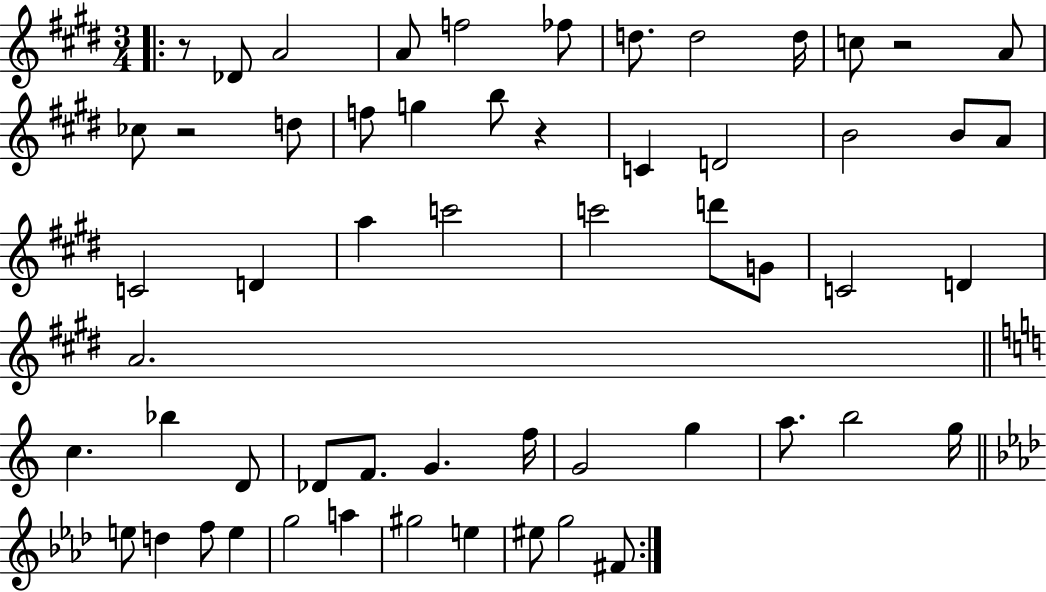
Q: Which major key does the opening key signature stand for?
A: E major